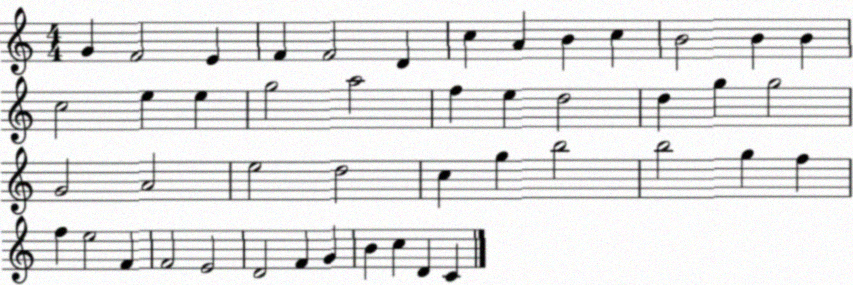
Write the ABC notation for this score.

X:1
T:
M:4/4
L:1/8
K:C
G2 F4 E2 | F2 F4 D2 | c2 A2 B2 c2 | B4 B2 B2 |
c4 e2 e2 | g4 a4 | f2 e2 d4 | d2 g2 g4 |
G4 A4 | e4 d4 | c2 g2 b4 | b4 g2 f2 |
f2 e4 F2 | F4 E4 | D4 F2 G2 | B2 c2 D2 C2 |]